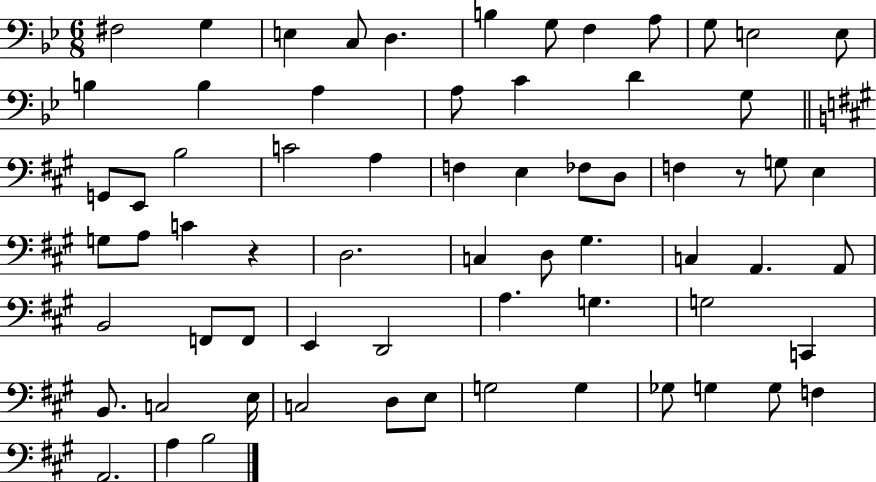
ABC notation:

X:1
T:
M:6/8
L:1/8
K:Bb clef=bass
^F,4 G,2 | =E,2 C, D,3 | =B,2 G, F,2 A, | G, =E,4 =E, |
=B,2 =B,2 A,2 | A, C2 D2 G, ||
K:A clef=bass
=G,, E,, B,4 | =C4 A,2 | =F,2 E,2 _F, D, | =F,2 z =G, E,2 |
=G, A, =C2 z2 | D,6 | =C,2 D, G,3 | =C,2 A,,3 A,, |
B,,4 =F,, =F,, | E,,2 D,,4 | A,3 =G,3 | =G,4 =C,,2 |
B,,3/2 =C,4 E,/2 | =C,4 D, E, | =G,4 =G,2 | _G, =G,2 =G, =F,2 |
A,,6 | A,2 B,4 |]